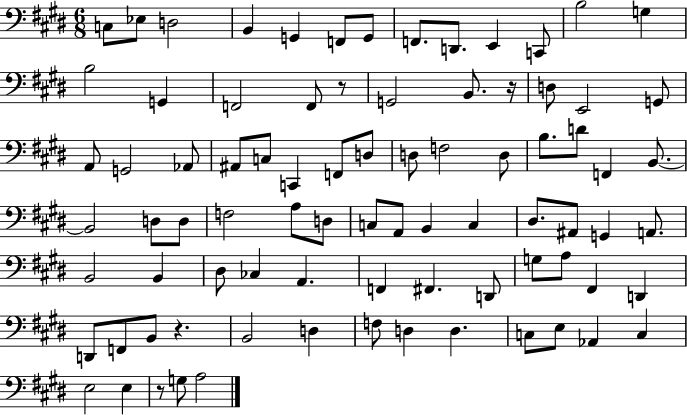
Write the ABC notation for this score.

X:1
T:
M:6/8
L:1/8
K:E clef=bass
=C, _E, =D,4 | B,,2 =G,,2 =F,, =G,, | =F,,3/2 =D,,3/2 E,,2 =C,, | B,4 =G,2 |
B,4 =G,,2 | =F,,4 =F,, z | =G,,4 B,,3/2 z/2 | =D, E,,4 =G,, |
A,, =G,,4 _A,, | ^A,, =C, =C,,2 =F,, =D, | =D, =F,4 =D, | B,3/2 =D =F,,2 B,,3/2- |
B,,4 =D, =D, | =F,4 A, =D, | =C, A,, B,,2 =C,2 | D,3/2 ^A,, =G,,2 =A,,3/2 |
B,,4 B,,2 | D, _C,2 A,,3 | =F,,2 ^F,,3 =D,, | =G, A, F,,2 =D,,2 |
=D,, =F,, B,, z3 | B,,4 =D,2 | =F, =D,2 =D,3 | =C, E, _A,,2 =C,2 |
E,4 E,2 | z =G, A,4 |]